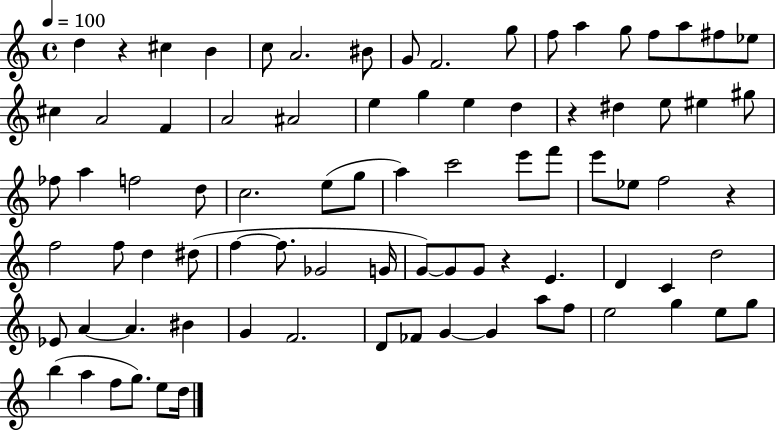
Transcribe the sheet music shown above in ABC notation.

X:1
T:
M:C
L:1/8
Q:1/4=100
K:C
d2 z2 ^c2 B2 | c A6 ^B | G F6 g | f a2 g f a ^f _e |
^c2 A4 F2 | A4 ^A4 | e2 g2 e2 d2 | z2 ^d2 e ^e2 ^g |
_f a2 =f4 d | c6 (e g | a2) c'4 e' f' | e' _e f4 z2 |
f4 f d2 (^d | f2- f3/2 _G4 =G/2 | G-) G G z2 E3 | D2 C2 d4 |
_E A2- A3 ^B2 | G2 F6 | D _F G2- G2 a =f | e4 g2 e g |
(b2 a2 f g3/2) e d/2 |]